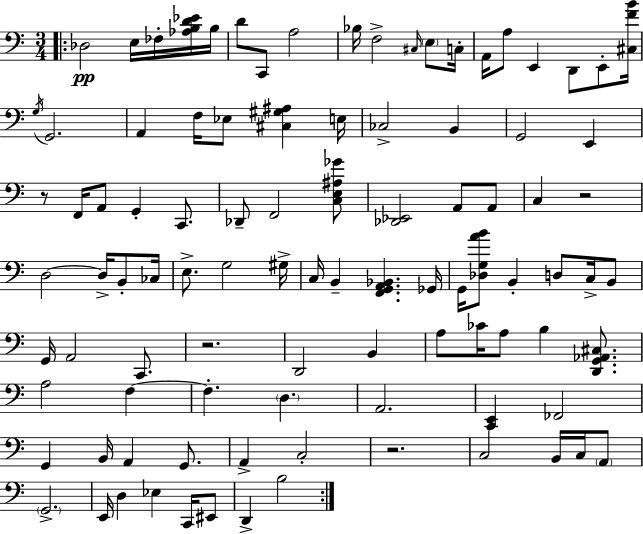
Db3/h E3/s Fb3/s [Ab3,B3,D4,Eb4]/s B3/s D4/e C2/e A3/h Bb3/s F3/h {C#3/s} E3/e C3/s A2/s A3/e E2/q D2/e E2/e [C#3,F4,B4]/s {G3/s} G2/h. A2/q F3/s Eb3/e [C#3,G#3,A#3]/q E3/s Cb3/h B2/q G2/h E2/q R/e F2/s A2/e G2/q C2/e. Db2/e F2/h [C3,E3,A#3,Gb4]/e [Db2,Eb2]/h A2/e A2/e C3/q R/h D3/h D3/s B2/e Cb3/s E3/e. G3/h G#3/s C3/s B2/q [F2,G2,A2,Bb2]/q. Gb2/s G2/s [Db3,G3,A4,B4]/e B2/q D3/e C3/s B2/e G2/s A2/h C2/e. R/h. D2/h B2/q A3/e Cb4/s A3/e B3/q [D2,G2,Ab2,C#3]/e. A3/h F3/q F3/q. D3/q. A2/h. [C2,E2]/q Fb2/h G2/q B2/s A2/q G2/e. A2/q C3/h R/h. C3/h B2/s C3/s A2/e G2/h. E2/s D3/q Eb3/q C2/s E#2/e D2/q B3/h